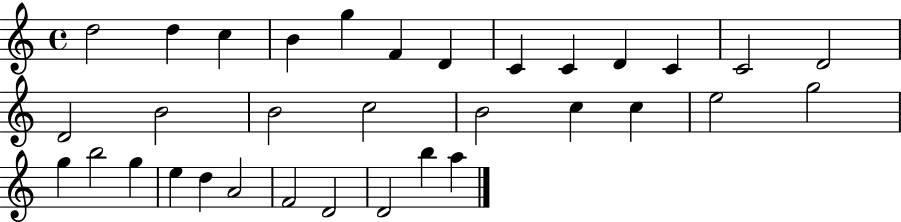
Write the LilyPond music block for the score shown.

{
  \clef treble
  \time 4/4
  \defaultTimeSignature
  \key c \major
  d''2 d''4 c''4 | b'4 g''4 f'4 d'4 | c'4 c'4 d'4 c'4 | c'2 d'2 | \break d'2 b'2 | b'2 c''2 | b'2 c''4 c''4 | e''2 g''2 | \break g''4 b''2 g''4 | e''4 d''4 a'2 | f'2 d'2 | d'2 b''4 a''4 | \break \bar "|."
}